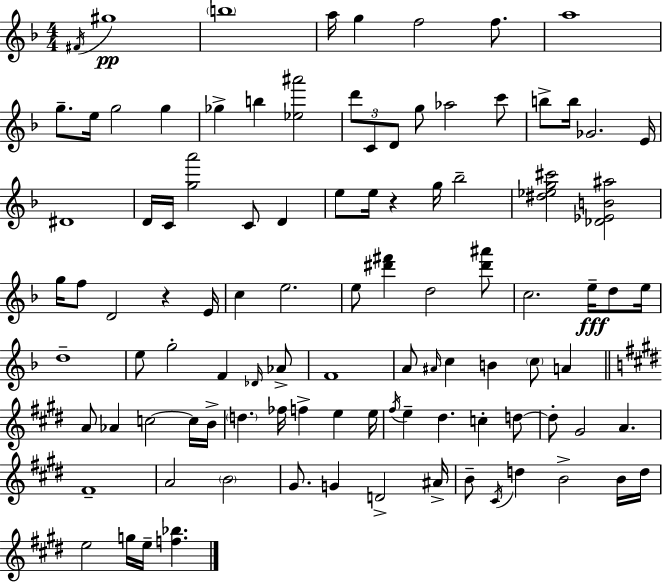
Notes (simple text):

{F#4/s} G#5/w B5/w A5/s G5/q F5/h F5/e. A5/w G5/e. E5/s G5/h G5/q Gb5/q B5/q [Eb5,A#6]/h 3(D6/e C4/e D4/e) G5/e Ab5/h C6/e B5/e B5/s Gb4/h. E4/s D#4/w D4/s C4/s [G5,A6]/h C4/e D4/q E5/e E5/s R/q G5/s Bb5/h [D#5,Eb5,G5,C#6]/h [Db4,Eb4,B4,A#5]/h G5/s F5/e D4/h R/q E4/s C5/q E5/h. E5/e [D#6,F#6]/q D5/h [D#6,A#6]/e C5/h. E5/s D5/e E5/s D5/w E5/e G5/h F4/q {Db4/s} Ab4/e F4/w A4/e {A#4/s} C5/q B4/q C5/e A4/q A4/e Ab4/q C5/h C5/s B4/s D5/q. Fb5/s F5/q E5/q E5/s {F#5/s} E5/q D#5/q. C5/q D5/e D5/e G#4/h A4/q. F#4/w A4/h B4/h G#4/e. G4/q D4/h A#4/s B4/e {C#4/s} D5/q B4/h B4/s D5/s E5/h G5/s E5/s [F5,Bb5]/q.